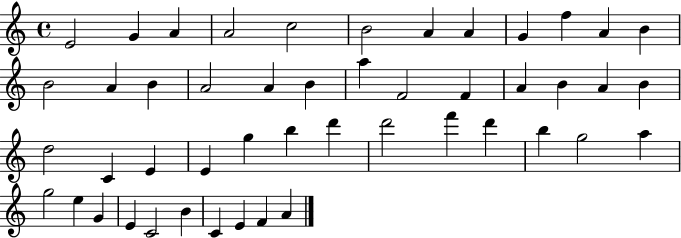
E4/h G4/q A4/q A4/h C5/h B4/h A4/q A4/q G4/q F5/q A4/q B4/q B4/h A4/q B4/q A4/h A4/q B4/q A5/q F4/h F4/q A4/q B4/q A4/q B4/q D5/h C4/q E4/q E4/q G5/q B5/q D6/q D6/h F6/q D6/q B5/q G5/h A5/q G5/h E5/q G4/q E4/q C4/h B4/q C4/q E4/q F4/q A4/q